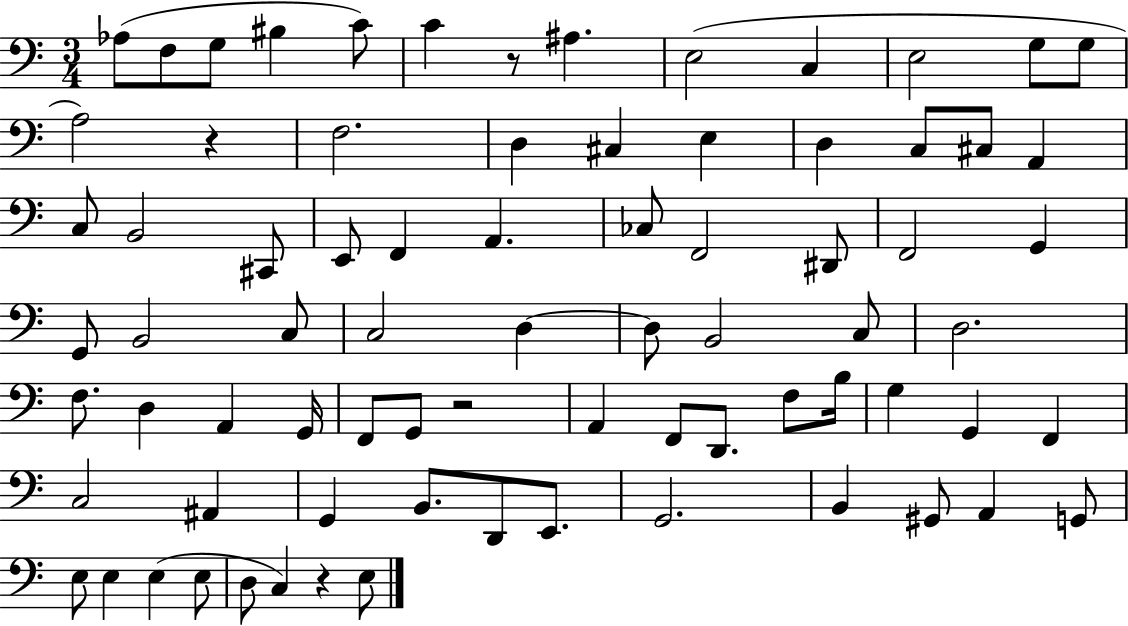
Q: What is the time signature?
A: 3/4